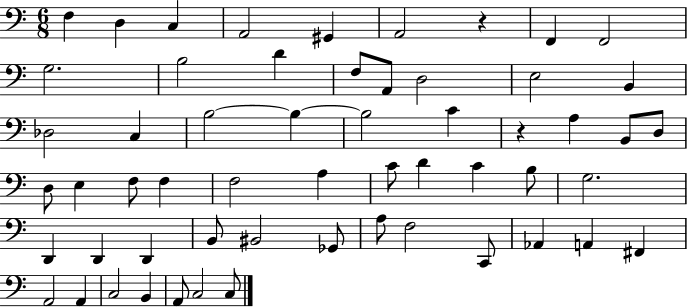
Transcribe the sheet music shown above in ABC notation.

X:1
T:
M:6/8
L:1/8
K:C clef=bass
F,2 D,2 C,2 | A,,4 ^G,,2 | A,,4 z2 | F,,2 F,,4 |
G,6 | B,4 D2 | F, A,, D,4 | E,4 B,,2 |
_D,4 C,2 | B,4- B,2- | B,4 C2 | z2 A,2 B,, D, |
D, E,2 F, F,2 | F,4 A,2 | C D2 C2 B, | G,6 |
D,,2 D,,2 D,,2 | B,, ^B,,4 _G,, | A, F,4 C,, | _A,,2 =A,,2 ^F,,2 |
A,,4 A,,2 | C,4 B,,2 | A,, C,4 C, |]